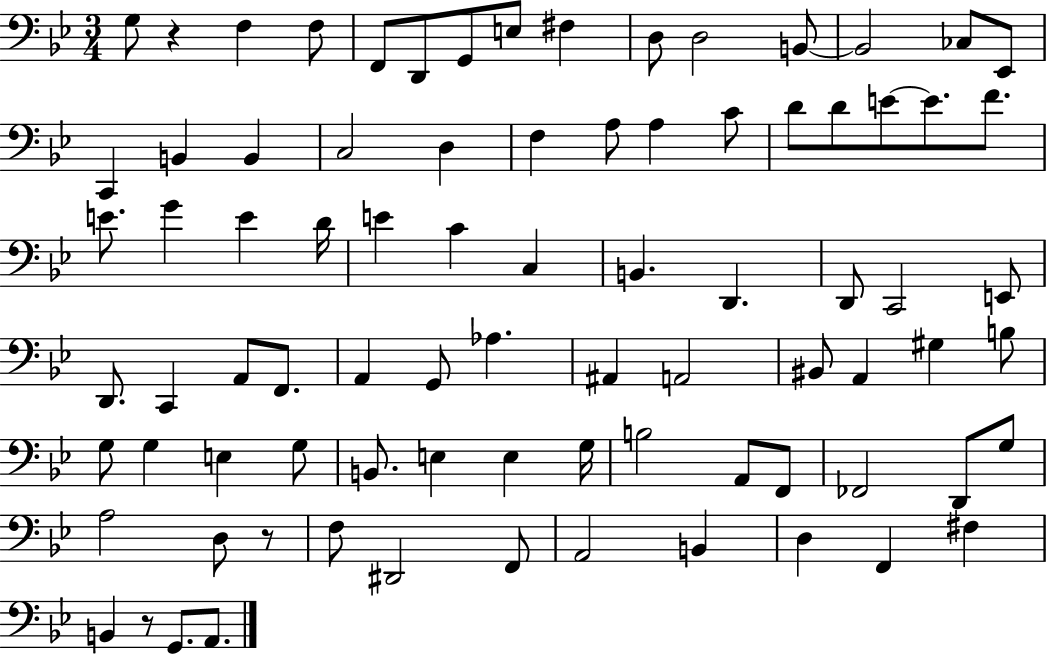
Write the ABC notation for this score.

X:1
T:
M:3/4
L:1/8
K:Bb clef=bass
G, z2 F,2 F, | F,, D,, G,, =E, ^F,2 | D, D,4 =B,,- | =B,,4 _C, E,, |
C,,2 =B,,2 =B,,2 | C,4 D,2 | F,2 A, A,2 C | D D =E- =E3/2 F3/2 |
=E3/2 G2 =E2 D/2 | =E2 C2 C,2 | =B,,3 D,,3 | D,, C,,4 =E,, |
D,,3/2 C,,2 A,, F,,3/2 | A,,2 G,, _A,3 | ^A,,2 =A,,4 | ^B,, A,,2 ^G,2 =B, |
G, G,2 =E,2 G, | =B,,3/2 =E,2 =E,2 G,/2 | =B,4 A,, F,, | _F,,4 D,, G, |
A,4 D, z | F, ^D,,4 F,, | A,,4 =B,,2 | D,2 F,,2 ^F,2 |
=B,,2 z G,,3/2 A,,3/2 |]